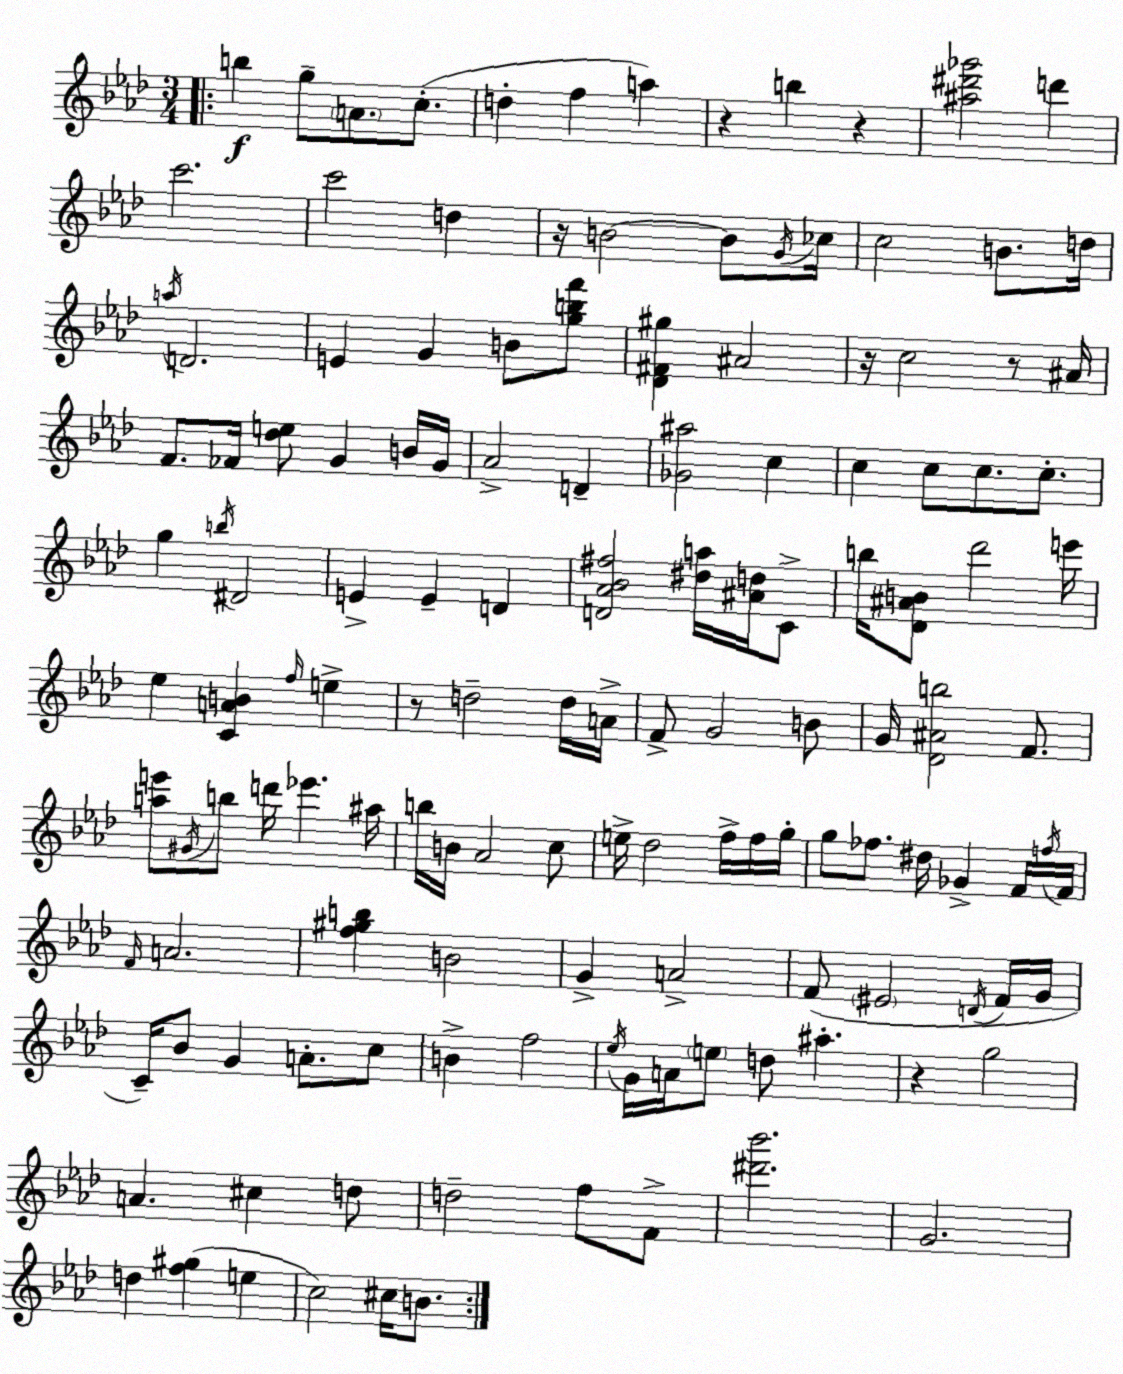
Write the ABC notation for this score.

X:1
T:
M:3/4
L:1/8
K:Fm
|: !f!=b2 !tenuto!g =A3/2 (.c3/2 | .=d2 f2 =a2) | z2 =b2 z2 | [^a^d'_g']4 =d'2 |
c'6 | c'4 =d2 | z/2 =B4- =B {/G/2} _c/2 | c4 =B3/2 =d/2 |
{/=a/2} =D6 | =E2 G2 =B [g=bf'] | [D^F^g]2 ^A4 | z/2 c4 z ^A/2 |
F3/2 _F/2 [d=e] G2 =B/2 G/2 | !accent!A4 !tenuto!=D2 | [_G^a]4 c2 | c2 c c3/2 .c3/2 |
g2 {/=b/2} ^D4 | !accent!=E2 !tenuto!=E2 =D2 | [=DAB^f]4 [^d=a]/2 [^A=d]/2 !accent!C | =b/2 [D^A=B] d'4 =e'/2 |
e2 [C=A=B]2 {f/2} !accent!=e2 | z !tenuto!=d4 =d/2 !accent!=A/2 | !accent!F G4 =B | G/2 [D^A=b]4 F3/2 |
[=a=e'] {/^G/2} =b =d'/2 _e'3 ^a/2 | =b/2 =B/2 A4 c | !accent!=e/2 d4 !accent!f/2 f/2 .g/2 | g _f3/2 ^d/2 !accent!_G2 =F/2 {/=f/2} =F/2 |
{F/2} =A6 | [f^g=b]2 =B4 | !accent!G2 !accent!=A4 | (F ^E4 {/=D/2} F/2 G/2 |
!tenuto!C/2) B G2 .=A3/2 c | !accent!=B2 f4 | {/e/2} G/2 =A/2 =e =d .^a3 | z2 g4 |
=A3 ^c2 =d | !tenuto!=d4 f !accent!F | [^d'b']6 | G6 |
=d2 ([f^g]2 =e2 | c4) ^c/2 =B3/2 :|